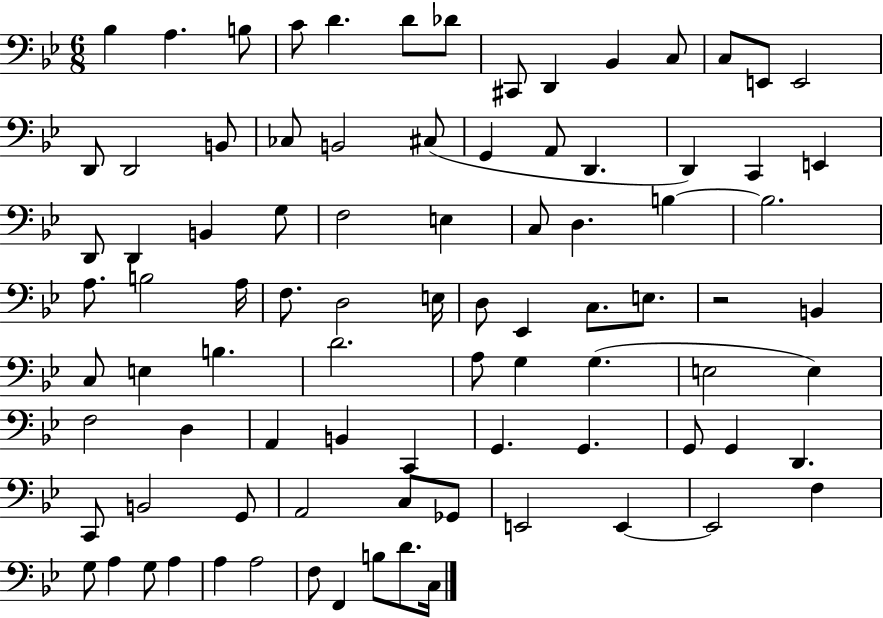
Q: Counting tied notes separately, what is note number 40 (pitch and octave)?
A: F3